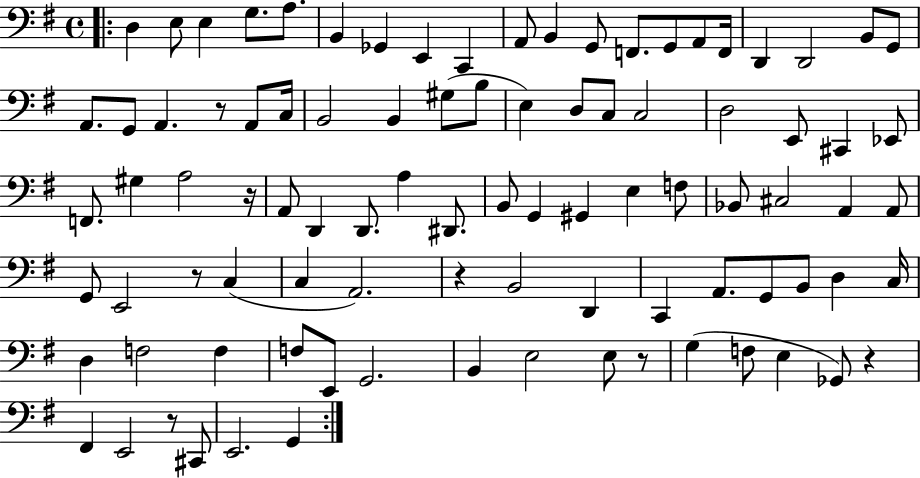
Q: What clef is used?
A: bass